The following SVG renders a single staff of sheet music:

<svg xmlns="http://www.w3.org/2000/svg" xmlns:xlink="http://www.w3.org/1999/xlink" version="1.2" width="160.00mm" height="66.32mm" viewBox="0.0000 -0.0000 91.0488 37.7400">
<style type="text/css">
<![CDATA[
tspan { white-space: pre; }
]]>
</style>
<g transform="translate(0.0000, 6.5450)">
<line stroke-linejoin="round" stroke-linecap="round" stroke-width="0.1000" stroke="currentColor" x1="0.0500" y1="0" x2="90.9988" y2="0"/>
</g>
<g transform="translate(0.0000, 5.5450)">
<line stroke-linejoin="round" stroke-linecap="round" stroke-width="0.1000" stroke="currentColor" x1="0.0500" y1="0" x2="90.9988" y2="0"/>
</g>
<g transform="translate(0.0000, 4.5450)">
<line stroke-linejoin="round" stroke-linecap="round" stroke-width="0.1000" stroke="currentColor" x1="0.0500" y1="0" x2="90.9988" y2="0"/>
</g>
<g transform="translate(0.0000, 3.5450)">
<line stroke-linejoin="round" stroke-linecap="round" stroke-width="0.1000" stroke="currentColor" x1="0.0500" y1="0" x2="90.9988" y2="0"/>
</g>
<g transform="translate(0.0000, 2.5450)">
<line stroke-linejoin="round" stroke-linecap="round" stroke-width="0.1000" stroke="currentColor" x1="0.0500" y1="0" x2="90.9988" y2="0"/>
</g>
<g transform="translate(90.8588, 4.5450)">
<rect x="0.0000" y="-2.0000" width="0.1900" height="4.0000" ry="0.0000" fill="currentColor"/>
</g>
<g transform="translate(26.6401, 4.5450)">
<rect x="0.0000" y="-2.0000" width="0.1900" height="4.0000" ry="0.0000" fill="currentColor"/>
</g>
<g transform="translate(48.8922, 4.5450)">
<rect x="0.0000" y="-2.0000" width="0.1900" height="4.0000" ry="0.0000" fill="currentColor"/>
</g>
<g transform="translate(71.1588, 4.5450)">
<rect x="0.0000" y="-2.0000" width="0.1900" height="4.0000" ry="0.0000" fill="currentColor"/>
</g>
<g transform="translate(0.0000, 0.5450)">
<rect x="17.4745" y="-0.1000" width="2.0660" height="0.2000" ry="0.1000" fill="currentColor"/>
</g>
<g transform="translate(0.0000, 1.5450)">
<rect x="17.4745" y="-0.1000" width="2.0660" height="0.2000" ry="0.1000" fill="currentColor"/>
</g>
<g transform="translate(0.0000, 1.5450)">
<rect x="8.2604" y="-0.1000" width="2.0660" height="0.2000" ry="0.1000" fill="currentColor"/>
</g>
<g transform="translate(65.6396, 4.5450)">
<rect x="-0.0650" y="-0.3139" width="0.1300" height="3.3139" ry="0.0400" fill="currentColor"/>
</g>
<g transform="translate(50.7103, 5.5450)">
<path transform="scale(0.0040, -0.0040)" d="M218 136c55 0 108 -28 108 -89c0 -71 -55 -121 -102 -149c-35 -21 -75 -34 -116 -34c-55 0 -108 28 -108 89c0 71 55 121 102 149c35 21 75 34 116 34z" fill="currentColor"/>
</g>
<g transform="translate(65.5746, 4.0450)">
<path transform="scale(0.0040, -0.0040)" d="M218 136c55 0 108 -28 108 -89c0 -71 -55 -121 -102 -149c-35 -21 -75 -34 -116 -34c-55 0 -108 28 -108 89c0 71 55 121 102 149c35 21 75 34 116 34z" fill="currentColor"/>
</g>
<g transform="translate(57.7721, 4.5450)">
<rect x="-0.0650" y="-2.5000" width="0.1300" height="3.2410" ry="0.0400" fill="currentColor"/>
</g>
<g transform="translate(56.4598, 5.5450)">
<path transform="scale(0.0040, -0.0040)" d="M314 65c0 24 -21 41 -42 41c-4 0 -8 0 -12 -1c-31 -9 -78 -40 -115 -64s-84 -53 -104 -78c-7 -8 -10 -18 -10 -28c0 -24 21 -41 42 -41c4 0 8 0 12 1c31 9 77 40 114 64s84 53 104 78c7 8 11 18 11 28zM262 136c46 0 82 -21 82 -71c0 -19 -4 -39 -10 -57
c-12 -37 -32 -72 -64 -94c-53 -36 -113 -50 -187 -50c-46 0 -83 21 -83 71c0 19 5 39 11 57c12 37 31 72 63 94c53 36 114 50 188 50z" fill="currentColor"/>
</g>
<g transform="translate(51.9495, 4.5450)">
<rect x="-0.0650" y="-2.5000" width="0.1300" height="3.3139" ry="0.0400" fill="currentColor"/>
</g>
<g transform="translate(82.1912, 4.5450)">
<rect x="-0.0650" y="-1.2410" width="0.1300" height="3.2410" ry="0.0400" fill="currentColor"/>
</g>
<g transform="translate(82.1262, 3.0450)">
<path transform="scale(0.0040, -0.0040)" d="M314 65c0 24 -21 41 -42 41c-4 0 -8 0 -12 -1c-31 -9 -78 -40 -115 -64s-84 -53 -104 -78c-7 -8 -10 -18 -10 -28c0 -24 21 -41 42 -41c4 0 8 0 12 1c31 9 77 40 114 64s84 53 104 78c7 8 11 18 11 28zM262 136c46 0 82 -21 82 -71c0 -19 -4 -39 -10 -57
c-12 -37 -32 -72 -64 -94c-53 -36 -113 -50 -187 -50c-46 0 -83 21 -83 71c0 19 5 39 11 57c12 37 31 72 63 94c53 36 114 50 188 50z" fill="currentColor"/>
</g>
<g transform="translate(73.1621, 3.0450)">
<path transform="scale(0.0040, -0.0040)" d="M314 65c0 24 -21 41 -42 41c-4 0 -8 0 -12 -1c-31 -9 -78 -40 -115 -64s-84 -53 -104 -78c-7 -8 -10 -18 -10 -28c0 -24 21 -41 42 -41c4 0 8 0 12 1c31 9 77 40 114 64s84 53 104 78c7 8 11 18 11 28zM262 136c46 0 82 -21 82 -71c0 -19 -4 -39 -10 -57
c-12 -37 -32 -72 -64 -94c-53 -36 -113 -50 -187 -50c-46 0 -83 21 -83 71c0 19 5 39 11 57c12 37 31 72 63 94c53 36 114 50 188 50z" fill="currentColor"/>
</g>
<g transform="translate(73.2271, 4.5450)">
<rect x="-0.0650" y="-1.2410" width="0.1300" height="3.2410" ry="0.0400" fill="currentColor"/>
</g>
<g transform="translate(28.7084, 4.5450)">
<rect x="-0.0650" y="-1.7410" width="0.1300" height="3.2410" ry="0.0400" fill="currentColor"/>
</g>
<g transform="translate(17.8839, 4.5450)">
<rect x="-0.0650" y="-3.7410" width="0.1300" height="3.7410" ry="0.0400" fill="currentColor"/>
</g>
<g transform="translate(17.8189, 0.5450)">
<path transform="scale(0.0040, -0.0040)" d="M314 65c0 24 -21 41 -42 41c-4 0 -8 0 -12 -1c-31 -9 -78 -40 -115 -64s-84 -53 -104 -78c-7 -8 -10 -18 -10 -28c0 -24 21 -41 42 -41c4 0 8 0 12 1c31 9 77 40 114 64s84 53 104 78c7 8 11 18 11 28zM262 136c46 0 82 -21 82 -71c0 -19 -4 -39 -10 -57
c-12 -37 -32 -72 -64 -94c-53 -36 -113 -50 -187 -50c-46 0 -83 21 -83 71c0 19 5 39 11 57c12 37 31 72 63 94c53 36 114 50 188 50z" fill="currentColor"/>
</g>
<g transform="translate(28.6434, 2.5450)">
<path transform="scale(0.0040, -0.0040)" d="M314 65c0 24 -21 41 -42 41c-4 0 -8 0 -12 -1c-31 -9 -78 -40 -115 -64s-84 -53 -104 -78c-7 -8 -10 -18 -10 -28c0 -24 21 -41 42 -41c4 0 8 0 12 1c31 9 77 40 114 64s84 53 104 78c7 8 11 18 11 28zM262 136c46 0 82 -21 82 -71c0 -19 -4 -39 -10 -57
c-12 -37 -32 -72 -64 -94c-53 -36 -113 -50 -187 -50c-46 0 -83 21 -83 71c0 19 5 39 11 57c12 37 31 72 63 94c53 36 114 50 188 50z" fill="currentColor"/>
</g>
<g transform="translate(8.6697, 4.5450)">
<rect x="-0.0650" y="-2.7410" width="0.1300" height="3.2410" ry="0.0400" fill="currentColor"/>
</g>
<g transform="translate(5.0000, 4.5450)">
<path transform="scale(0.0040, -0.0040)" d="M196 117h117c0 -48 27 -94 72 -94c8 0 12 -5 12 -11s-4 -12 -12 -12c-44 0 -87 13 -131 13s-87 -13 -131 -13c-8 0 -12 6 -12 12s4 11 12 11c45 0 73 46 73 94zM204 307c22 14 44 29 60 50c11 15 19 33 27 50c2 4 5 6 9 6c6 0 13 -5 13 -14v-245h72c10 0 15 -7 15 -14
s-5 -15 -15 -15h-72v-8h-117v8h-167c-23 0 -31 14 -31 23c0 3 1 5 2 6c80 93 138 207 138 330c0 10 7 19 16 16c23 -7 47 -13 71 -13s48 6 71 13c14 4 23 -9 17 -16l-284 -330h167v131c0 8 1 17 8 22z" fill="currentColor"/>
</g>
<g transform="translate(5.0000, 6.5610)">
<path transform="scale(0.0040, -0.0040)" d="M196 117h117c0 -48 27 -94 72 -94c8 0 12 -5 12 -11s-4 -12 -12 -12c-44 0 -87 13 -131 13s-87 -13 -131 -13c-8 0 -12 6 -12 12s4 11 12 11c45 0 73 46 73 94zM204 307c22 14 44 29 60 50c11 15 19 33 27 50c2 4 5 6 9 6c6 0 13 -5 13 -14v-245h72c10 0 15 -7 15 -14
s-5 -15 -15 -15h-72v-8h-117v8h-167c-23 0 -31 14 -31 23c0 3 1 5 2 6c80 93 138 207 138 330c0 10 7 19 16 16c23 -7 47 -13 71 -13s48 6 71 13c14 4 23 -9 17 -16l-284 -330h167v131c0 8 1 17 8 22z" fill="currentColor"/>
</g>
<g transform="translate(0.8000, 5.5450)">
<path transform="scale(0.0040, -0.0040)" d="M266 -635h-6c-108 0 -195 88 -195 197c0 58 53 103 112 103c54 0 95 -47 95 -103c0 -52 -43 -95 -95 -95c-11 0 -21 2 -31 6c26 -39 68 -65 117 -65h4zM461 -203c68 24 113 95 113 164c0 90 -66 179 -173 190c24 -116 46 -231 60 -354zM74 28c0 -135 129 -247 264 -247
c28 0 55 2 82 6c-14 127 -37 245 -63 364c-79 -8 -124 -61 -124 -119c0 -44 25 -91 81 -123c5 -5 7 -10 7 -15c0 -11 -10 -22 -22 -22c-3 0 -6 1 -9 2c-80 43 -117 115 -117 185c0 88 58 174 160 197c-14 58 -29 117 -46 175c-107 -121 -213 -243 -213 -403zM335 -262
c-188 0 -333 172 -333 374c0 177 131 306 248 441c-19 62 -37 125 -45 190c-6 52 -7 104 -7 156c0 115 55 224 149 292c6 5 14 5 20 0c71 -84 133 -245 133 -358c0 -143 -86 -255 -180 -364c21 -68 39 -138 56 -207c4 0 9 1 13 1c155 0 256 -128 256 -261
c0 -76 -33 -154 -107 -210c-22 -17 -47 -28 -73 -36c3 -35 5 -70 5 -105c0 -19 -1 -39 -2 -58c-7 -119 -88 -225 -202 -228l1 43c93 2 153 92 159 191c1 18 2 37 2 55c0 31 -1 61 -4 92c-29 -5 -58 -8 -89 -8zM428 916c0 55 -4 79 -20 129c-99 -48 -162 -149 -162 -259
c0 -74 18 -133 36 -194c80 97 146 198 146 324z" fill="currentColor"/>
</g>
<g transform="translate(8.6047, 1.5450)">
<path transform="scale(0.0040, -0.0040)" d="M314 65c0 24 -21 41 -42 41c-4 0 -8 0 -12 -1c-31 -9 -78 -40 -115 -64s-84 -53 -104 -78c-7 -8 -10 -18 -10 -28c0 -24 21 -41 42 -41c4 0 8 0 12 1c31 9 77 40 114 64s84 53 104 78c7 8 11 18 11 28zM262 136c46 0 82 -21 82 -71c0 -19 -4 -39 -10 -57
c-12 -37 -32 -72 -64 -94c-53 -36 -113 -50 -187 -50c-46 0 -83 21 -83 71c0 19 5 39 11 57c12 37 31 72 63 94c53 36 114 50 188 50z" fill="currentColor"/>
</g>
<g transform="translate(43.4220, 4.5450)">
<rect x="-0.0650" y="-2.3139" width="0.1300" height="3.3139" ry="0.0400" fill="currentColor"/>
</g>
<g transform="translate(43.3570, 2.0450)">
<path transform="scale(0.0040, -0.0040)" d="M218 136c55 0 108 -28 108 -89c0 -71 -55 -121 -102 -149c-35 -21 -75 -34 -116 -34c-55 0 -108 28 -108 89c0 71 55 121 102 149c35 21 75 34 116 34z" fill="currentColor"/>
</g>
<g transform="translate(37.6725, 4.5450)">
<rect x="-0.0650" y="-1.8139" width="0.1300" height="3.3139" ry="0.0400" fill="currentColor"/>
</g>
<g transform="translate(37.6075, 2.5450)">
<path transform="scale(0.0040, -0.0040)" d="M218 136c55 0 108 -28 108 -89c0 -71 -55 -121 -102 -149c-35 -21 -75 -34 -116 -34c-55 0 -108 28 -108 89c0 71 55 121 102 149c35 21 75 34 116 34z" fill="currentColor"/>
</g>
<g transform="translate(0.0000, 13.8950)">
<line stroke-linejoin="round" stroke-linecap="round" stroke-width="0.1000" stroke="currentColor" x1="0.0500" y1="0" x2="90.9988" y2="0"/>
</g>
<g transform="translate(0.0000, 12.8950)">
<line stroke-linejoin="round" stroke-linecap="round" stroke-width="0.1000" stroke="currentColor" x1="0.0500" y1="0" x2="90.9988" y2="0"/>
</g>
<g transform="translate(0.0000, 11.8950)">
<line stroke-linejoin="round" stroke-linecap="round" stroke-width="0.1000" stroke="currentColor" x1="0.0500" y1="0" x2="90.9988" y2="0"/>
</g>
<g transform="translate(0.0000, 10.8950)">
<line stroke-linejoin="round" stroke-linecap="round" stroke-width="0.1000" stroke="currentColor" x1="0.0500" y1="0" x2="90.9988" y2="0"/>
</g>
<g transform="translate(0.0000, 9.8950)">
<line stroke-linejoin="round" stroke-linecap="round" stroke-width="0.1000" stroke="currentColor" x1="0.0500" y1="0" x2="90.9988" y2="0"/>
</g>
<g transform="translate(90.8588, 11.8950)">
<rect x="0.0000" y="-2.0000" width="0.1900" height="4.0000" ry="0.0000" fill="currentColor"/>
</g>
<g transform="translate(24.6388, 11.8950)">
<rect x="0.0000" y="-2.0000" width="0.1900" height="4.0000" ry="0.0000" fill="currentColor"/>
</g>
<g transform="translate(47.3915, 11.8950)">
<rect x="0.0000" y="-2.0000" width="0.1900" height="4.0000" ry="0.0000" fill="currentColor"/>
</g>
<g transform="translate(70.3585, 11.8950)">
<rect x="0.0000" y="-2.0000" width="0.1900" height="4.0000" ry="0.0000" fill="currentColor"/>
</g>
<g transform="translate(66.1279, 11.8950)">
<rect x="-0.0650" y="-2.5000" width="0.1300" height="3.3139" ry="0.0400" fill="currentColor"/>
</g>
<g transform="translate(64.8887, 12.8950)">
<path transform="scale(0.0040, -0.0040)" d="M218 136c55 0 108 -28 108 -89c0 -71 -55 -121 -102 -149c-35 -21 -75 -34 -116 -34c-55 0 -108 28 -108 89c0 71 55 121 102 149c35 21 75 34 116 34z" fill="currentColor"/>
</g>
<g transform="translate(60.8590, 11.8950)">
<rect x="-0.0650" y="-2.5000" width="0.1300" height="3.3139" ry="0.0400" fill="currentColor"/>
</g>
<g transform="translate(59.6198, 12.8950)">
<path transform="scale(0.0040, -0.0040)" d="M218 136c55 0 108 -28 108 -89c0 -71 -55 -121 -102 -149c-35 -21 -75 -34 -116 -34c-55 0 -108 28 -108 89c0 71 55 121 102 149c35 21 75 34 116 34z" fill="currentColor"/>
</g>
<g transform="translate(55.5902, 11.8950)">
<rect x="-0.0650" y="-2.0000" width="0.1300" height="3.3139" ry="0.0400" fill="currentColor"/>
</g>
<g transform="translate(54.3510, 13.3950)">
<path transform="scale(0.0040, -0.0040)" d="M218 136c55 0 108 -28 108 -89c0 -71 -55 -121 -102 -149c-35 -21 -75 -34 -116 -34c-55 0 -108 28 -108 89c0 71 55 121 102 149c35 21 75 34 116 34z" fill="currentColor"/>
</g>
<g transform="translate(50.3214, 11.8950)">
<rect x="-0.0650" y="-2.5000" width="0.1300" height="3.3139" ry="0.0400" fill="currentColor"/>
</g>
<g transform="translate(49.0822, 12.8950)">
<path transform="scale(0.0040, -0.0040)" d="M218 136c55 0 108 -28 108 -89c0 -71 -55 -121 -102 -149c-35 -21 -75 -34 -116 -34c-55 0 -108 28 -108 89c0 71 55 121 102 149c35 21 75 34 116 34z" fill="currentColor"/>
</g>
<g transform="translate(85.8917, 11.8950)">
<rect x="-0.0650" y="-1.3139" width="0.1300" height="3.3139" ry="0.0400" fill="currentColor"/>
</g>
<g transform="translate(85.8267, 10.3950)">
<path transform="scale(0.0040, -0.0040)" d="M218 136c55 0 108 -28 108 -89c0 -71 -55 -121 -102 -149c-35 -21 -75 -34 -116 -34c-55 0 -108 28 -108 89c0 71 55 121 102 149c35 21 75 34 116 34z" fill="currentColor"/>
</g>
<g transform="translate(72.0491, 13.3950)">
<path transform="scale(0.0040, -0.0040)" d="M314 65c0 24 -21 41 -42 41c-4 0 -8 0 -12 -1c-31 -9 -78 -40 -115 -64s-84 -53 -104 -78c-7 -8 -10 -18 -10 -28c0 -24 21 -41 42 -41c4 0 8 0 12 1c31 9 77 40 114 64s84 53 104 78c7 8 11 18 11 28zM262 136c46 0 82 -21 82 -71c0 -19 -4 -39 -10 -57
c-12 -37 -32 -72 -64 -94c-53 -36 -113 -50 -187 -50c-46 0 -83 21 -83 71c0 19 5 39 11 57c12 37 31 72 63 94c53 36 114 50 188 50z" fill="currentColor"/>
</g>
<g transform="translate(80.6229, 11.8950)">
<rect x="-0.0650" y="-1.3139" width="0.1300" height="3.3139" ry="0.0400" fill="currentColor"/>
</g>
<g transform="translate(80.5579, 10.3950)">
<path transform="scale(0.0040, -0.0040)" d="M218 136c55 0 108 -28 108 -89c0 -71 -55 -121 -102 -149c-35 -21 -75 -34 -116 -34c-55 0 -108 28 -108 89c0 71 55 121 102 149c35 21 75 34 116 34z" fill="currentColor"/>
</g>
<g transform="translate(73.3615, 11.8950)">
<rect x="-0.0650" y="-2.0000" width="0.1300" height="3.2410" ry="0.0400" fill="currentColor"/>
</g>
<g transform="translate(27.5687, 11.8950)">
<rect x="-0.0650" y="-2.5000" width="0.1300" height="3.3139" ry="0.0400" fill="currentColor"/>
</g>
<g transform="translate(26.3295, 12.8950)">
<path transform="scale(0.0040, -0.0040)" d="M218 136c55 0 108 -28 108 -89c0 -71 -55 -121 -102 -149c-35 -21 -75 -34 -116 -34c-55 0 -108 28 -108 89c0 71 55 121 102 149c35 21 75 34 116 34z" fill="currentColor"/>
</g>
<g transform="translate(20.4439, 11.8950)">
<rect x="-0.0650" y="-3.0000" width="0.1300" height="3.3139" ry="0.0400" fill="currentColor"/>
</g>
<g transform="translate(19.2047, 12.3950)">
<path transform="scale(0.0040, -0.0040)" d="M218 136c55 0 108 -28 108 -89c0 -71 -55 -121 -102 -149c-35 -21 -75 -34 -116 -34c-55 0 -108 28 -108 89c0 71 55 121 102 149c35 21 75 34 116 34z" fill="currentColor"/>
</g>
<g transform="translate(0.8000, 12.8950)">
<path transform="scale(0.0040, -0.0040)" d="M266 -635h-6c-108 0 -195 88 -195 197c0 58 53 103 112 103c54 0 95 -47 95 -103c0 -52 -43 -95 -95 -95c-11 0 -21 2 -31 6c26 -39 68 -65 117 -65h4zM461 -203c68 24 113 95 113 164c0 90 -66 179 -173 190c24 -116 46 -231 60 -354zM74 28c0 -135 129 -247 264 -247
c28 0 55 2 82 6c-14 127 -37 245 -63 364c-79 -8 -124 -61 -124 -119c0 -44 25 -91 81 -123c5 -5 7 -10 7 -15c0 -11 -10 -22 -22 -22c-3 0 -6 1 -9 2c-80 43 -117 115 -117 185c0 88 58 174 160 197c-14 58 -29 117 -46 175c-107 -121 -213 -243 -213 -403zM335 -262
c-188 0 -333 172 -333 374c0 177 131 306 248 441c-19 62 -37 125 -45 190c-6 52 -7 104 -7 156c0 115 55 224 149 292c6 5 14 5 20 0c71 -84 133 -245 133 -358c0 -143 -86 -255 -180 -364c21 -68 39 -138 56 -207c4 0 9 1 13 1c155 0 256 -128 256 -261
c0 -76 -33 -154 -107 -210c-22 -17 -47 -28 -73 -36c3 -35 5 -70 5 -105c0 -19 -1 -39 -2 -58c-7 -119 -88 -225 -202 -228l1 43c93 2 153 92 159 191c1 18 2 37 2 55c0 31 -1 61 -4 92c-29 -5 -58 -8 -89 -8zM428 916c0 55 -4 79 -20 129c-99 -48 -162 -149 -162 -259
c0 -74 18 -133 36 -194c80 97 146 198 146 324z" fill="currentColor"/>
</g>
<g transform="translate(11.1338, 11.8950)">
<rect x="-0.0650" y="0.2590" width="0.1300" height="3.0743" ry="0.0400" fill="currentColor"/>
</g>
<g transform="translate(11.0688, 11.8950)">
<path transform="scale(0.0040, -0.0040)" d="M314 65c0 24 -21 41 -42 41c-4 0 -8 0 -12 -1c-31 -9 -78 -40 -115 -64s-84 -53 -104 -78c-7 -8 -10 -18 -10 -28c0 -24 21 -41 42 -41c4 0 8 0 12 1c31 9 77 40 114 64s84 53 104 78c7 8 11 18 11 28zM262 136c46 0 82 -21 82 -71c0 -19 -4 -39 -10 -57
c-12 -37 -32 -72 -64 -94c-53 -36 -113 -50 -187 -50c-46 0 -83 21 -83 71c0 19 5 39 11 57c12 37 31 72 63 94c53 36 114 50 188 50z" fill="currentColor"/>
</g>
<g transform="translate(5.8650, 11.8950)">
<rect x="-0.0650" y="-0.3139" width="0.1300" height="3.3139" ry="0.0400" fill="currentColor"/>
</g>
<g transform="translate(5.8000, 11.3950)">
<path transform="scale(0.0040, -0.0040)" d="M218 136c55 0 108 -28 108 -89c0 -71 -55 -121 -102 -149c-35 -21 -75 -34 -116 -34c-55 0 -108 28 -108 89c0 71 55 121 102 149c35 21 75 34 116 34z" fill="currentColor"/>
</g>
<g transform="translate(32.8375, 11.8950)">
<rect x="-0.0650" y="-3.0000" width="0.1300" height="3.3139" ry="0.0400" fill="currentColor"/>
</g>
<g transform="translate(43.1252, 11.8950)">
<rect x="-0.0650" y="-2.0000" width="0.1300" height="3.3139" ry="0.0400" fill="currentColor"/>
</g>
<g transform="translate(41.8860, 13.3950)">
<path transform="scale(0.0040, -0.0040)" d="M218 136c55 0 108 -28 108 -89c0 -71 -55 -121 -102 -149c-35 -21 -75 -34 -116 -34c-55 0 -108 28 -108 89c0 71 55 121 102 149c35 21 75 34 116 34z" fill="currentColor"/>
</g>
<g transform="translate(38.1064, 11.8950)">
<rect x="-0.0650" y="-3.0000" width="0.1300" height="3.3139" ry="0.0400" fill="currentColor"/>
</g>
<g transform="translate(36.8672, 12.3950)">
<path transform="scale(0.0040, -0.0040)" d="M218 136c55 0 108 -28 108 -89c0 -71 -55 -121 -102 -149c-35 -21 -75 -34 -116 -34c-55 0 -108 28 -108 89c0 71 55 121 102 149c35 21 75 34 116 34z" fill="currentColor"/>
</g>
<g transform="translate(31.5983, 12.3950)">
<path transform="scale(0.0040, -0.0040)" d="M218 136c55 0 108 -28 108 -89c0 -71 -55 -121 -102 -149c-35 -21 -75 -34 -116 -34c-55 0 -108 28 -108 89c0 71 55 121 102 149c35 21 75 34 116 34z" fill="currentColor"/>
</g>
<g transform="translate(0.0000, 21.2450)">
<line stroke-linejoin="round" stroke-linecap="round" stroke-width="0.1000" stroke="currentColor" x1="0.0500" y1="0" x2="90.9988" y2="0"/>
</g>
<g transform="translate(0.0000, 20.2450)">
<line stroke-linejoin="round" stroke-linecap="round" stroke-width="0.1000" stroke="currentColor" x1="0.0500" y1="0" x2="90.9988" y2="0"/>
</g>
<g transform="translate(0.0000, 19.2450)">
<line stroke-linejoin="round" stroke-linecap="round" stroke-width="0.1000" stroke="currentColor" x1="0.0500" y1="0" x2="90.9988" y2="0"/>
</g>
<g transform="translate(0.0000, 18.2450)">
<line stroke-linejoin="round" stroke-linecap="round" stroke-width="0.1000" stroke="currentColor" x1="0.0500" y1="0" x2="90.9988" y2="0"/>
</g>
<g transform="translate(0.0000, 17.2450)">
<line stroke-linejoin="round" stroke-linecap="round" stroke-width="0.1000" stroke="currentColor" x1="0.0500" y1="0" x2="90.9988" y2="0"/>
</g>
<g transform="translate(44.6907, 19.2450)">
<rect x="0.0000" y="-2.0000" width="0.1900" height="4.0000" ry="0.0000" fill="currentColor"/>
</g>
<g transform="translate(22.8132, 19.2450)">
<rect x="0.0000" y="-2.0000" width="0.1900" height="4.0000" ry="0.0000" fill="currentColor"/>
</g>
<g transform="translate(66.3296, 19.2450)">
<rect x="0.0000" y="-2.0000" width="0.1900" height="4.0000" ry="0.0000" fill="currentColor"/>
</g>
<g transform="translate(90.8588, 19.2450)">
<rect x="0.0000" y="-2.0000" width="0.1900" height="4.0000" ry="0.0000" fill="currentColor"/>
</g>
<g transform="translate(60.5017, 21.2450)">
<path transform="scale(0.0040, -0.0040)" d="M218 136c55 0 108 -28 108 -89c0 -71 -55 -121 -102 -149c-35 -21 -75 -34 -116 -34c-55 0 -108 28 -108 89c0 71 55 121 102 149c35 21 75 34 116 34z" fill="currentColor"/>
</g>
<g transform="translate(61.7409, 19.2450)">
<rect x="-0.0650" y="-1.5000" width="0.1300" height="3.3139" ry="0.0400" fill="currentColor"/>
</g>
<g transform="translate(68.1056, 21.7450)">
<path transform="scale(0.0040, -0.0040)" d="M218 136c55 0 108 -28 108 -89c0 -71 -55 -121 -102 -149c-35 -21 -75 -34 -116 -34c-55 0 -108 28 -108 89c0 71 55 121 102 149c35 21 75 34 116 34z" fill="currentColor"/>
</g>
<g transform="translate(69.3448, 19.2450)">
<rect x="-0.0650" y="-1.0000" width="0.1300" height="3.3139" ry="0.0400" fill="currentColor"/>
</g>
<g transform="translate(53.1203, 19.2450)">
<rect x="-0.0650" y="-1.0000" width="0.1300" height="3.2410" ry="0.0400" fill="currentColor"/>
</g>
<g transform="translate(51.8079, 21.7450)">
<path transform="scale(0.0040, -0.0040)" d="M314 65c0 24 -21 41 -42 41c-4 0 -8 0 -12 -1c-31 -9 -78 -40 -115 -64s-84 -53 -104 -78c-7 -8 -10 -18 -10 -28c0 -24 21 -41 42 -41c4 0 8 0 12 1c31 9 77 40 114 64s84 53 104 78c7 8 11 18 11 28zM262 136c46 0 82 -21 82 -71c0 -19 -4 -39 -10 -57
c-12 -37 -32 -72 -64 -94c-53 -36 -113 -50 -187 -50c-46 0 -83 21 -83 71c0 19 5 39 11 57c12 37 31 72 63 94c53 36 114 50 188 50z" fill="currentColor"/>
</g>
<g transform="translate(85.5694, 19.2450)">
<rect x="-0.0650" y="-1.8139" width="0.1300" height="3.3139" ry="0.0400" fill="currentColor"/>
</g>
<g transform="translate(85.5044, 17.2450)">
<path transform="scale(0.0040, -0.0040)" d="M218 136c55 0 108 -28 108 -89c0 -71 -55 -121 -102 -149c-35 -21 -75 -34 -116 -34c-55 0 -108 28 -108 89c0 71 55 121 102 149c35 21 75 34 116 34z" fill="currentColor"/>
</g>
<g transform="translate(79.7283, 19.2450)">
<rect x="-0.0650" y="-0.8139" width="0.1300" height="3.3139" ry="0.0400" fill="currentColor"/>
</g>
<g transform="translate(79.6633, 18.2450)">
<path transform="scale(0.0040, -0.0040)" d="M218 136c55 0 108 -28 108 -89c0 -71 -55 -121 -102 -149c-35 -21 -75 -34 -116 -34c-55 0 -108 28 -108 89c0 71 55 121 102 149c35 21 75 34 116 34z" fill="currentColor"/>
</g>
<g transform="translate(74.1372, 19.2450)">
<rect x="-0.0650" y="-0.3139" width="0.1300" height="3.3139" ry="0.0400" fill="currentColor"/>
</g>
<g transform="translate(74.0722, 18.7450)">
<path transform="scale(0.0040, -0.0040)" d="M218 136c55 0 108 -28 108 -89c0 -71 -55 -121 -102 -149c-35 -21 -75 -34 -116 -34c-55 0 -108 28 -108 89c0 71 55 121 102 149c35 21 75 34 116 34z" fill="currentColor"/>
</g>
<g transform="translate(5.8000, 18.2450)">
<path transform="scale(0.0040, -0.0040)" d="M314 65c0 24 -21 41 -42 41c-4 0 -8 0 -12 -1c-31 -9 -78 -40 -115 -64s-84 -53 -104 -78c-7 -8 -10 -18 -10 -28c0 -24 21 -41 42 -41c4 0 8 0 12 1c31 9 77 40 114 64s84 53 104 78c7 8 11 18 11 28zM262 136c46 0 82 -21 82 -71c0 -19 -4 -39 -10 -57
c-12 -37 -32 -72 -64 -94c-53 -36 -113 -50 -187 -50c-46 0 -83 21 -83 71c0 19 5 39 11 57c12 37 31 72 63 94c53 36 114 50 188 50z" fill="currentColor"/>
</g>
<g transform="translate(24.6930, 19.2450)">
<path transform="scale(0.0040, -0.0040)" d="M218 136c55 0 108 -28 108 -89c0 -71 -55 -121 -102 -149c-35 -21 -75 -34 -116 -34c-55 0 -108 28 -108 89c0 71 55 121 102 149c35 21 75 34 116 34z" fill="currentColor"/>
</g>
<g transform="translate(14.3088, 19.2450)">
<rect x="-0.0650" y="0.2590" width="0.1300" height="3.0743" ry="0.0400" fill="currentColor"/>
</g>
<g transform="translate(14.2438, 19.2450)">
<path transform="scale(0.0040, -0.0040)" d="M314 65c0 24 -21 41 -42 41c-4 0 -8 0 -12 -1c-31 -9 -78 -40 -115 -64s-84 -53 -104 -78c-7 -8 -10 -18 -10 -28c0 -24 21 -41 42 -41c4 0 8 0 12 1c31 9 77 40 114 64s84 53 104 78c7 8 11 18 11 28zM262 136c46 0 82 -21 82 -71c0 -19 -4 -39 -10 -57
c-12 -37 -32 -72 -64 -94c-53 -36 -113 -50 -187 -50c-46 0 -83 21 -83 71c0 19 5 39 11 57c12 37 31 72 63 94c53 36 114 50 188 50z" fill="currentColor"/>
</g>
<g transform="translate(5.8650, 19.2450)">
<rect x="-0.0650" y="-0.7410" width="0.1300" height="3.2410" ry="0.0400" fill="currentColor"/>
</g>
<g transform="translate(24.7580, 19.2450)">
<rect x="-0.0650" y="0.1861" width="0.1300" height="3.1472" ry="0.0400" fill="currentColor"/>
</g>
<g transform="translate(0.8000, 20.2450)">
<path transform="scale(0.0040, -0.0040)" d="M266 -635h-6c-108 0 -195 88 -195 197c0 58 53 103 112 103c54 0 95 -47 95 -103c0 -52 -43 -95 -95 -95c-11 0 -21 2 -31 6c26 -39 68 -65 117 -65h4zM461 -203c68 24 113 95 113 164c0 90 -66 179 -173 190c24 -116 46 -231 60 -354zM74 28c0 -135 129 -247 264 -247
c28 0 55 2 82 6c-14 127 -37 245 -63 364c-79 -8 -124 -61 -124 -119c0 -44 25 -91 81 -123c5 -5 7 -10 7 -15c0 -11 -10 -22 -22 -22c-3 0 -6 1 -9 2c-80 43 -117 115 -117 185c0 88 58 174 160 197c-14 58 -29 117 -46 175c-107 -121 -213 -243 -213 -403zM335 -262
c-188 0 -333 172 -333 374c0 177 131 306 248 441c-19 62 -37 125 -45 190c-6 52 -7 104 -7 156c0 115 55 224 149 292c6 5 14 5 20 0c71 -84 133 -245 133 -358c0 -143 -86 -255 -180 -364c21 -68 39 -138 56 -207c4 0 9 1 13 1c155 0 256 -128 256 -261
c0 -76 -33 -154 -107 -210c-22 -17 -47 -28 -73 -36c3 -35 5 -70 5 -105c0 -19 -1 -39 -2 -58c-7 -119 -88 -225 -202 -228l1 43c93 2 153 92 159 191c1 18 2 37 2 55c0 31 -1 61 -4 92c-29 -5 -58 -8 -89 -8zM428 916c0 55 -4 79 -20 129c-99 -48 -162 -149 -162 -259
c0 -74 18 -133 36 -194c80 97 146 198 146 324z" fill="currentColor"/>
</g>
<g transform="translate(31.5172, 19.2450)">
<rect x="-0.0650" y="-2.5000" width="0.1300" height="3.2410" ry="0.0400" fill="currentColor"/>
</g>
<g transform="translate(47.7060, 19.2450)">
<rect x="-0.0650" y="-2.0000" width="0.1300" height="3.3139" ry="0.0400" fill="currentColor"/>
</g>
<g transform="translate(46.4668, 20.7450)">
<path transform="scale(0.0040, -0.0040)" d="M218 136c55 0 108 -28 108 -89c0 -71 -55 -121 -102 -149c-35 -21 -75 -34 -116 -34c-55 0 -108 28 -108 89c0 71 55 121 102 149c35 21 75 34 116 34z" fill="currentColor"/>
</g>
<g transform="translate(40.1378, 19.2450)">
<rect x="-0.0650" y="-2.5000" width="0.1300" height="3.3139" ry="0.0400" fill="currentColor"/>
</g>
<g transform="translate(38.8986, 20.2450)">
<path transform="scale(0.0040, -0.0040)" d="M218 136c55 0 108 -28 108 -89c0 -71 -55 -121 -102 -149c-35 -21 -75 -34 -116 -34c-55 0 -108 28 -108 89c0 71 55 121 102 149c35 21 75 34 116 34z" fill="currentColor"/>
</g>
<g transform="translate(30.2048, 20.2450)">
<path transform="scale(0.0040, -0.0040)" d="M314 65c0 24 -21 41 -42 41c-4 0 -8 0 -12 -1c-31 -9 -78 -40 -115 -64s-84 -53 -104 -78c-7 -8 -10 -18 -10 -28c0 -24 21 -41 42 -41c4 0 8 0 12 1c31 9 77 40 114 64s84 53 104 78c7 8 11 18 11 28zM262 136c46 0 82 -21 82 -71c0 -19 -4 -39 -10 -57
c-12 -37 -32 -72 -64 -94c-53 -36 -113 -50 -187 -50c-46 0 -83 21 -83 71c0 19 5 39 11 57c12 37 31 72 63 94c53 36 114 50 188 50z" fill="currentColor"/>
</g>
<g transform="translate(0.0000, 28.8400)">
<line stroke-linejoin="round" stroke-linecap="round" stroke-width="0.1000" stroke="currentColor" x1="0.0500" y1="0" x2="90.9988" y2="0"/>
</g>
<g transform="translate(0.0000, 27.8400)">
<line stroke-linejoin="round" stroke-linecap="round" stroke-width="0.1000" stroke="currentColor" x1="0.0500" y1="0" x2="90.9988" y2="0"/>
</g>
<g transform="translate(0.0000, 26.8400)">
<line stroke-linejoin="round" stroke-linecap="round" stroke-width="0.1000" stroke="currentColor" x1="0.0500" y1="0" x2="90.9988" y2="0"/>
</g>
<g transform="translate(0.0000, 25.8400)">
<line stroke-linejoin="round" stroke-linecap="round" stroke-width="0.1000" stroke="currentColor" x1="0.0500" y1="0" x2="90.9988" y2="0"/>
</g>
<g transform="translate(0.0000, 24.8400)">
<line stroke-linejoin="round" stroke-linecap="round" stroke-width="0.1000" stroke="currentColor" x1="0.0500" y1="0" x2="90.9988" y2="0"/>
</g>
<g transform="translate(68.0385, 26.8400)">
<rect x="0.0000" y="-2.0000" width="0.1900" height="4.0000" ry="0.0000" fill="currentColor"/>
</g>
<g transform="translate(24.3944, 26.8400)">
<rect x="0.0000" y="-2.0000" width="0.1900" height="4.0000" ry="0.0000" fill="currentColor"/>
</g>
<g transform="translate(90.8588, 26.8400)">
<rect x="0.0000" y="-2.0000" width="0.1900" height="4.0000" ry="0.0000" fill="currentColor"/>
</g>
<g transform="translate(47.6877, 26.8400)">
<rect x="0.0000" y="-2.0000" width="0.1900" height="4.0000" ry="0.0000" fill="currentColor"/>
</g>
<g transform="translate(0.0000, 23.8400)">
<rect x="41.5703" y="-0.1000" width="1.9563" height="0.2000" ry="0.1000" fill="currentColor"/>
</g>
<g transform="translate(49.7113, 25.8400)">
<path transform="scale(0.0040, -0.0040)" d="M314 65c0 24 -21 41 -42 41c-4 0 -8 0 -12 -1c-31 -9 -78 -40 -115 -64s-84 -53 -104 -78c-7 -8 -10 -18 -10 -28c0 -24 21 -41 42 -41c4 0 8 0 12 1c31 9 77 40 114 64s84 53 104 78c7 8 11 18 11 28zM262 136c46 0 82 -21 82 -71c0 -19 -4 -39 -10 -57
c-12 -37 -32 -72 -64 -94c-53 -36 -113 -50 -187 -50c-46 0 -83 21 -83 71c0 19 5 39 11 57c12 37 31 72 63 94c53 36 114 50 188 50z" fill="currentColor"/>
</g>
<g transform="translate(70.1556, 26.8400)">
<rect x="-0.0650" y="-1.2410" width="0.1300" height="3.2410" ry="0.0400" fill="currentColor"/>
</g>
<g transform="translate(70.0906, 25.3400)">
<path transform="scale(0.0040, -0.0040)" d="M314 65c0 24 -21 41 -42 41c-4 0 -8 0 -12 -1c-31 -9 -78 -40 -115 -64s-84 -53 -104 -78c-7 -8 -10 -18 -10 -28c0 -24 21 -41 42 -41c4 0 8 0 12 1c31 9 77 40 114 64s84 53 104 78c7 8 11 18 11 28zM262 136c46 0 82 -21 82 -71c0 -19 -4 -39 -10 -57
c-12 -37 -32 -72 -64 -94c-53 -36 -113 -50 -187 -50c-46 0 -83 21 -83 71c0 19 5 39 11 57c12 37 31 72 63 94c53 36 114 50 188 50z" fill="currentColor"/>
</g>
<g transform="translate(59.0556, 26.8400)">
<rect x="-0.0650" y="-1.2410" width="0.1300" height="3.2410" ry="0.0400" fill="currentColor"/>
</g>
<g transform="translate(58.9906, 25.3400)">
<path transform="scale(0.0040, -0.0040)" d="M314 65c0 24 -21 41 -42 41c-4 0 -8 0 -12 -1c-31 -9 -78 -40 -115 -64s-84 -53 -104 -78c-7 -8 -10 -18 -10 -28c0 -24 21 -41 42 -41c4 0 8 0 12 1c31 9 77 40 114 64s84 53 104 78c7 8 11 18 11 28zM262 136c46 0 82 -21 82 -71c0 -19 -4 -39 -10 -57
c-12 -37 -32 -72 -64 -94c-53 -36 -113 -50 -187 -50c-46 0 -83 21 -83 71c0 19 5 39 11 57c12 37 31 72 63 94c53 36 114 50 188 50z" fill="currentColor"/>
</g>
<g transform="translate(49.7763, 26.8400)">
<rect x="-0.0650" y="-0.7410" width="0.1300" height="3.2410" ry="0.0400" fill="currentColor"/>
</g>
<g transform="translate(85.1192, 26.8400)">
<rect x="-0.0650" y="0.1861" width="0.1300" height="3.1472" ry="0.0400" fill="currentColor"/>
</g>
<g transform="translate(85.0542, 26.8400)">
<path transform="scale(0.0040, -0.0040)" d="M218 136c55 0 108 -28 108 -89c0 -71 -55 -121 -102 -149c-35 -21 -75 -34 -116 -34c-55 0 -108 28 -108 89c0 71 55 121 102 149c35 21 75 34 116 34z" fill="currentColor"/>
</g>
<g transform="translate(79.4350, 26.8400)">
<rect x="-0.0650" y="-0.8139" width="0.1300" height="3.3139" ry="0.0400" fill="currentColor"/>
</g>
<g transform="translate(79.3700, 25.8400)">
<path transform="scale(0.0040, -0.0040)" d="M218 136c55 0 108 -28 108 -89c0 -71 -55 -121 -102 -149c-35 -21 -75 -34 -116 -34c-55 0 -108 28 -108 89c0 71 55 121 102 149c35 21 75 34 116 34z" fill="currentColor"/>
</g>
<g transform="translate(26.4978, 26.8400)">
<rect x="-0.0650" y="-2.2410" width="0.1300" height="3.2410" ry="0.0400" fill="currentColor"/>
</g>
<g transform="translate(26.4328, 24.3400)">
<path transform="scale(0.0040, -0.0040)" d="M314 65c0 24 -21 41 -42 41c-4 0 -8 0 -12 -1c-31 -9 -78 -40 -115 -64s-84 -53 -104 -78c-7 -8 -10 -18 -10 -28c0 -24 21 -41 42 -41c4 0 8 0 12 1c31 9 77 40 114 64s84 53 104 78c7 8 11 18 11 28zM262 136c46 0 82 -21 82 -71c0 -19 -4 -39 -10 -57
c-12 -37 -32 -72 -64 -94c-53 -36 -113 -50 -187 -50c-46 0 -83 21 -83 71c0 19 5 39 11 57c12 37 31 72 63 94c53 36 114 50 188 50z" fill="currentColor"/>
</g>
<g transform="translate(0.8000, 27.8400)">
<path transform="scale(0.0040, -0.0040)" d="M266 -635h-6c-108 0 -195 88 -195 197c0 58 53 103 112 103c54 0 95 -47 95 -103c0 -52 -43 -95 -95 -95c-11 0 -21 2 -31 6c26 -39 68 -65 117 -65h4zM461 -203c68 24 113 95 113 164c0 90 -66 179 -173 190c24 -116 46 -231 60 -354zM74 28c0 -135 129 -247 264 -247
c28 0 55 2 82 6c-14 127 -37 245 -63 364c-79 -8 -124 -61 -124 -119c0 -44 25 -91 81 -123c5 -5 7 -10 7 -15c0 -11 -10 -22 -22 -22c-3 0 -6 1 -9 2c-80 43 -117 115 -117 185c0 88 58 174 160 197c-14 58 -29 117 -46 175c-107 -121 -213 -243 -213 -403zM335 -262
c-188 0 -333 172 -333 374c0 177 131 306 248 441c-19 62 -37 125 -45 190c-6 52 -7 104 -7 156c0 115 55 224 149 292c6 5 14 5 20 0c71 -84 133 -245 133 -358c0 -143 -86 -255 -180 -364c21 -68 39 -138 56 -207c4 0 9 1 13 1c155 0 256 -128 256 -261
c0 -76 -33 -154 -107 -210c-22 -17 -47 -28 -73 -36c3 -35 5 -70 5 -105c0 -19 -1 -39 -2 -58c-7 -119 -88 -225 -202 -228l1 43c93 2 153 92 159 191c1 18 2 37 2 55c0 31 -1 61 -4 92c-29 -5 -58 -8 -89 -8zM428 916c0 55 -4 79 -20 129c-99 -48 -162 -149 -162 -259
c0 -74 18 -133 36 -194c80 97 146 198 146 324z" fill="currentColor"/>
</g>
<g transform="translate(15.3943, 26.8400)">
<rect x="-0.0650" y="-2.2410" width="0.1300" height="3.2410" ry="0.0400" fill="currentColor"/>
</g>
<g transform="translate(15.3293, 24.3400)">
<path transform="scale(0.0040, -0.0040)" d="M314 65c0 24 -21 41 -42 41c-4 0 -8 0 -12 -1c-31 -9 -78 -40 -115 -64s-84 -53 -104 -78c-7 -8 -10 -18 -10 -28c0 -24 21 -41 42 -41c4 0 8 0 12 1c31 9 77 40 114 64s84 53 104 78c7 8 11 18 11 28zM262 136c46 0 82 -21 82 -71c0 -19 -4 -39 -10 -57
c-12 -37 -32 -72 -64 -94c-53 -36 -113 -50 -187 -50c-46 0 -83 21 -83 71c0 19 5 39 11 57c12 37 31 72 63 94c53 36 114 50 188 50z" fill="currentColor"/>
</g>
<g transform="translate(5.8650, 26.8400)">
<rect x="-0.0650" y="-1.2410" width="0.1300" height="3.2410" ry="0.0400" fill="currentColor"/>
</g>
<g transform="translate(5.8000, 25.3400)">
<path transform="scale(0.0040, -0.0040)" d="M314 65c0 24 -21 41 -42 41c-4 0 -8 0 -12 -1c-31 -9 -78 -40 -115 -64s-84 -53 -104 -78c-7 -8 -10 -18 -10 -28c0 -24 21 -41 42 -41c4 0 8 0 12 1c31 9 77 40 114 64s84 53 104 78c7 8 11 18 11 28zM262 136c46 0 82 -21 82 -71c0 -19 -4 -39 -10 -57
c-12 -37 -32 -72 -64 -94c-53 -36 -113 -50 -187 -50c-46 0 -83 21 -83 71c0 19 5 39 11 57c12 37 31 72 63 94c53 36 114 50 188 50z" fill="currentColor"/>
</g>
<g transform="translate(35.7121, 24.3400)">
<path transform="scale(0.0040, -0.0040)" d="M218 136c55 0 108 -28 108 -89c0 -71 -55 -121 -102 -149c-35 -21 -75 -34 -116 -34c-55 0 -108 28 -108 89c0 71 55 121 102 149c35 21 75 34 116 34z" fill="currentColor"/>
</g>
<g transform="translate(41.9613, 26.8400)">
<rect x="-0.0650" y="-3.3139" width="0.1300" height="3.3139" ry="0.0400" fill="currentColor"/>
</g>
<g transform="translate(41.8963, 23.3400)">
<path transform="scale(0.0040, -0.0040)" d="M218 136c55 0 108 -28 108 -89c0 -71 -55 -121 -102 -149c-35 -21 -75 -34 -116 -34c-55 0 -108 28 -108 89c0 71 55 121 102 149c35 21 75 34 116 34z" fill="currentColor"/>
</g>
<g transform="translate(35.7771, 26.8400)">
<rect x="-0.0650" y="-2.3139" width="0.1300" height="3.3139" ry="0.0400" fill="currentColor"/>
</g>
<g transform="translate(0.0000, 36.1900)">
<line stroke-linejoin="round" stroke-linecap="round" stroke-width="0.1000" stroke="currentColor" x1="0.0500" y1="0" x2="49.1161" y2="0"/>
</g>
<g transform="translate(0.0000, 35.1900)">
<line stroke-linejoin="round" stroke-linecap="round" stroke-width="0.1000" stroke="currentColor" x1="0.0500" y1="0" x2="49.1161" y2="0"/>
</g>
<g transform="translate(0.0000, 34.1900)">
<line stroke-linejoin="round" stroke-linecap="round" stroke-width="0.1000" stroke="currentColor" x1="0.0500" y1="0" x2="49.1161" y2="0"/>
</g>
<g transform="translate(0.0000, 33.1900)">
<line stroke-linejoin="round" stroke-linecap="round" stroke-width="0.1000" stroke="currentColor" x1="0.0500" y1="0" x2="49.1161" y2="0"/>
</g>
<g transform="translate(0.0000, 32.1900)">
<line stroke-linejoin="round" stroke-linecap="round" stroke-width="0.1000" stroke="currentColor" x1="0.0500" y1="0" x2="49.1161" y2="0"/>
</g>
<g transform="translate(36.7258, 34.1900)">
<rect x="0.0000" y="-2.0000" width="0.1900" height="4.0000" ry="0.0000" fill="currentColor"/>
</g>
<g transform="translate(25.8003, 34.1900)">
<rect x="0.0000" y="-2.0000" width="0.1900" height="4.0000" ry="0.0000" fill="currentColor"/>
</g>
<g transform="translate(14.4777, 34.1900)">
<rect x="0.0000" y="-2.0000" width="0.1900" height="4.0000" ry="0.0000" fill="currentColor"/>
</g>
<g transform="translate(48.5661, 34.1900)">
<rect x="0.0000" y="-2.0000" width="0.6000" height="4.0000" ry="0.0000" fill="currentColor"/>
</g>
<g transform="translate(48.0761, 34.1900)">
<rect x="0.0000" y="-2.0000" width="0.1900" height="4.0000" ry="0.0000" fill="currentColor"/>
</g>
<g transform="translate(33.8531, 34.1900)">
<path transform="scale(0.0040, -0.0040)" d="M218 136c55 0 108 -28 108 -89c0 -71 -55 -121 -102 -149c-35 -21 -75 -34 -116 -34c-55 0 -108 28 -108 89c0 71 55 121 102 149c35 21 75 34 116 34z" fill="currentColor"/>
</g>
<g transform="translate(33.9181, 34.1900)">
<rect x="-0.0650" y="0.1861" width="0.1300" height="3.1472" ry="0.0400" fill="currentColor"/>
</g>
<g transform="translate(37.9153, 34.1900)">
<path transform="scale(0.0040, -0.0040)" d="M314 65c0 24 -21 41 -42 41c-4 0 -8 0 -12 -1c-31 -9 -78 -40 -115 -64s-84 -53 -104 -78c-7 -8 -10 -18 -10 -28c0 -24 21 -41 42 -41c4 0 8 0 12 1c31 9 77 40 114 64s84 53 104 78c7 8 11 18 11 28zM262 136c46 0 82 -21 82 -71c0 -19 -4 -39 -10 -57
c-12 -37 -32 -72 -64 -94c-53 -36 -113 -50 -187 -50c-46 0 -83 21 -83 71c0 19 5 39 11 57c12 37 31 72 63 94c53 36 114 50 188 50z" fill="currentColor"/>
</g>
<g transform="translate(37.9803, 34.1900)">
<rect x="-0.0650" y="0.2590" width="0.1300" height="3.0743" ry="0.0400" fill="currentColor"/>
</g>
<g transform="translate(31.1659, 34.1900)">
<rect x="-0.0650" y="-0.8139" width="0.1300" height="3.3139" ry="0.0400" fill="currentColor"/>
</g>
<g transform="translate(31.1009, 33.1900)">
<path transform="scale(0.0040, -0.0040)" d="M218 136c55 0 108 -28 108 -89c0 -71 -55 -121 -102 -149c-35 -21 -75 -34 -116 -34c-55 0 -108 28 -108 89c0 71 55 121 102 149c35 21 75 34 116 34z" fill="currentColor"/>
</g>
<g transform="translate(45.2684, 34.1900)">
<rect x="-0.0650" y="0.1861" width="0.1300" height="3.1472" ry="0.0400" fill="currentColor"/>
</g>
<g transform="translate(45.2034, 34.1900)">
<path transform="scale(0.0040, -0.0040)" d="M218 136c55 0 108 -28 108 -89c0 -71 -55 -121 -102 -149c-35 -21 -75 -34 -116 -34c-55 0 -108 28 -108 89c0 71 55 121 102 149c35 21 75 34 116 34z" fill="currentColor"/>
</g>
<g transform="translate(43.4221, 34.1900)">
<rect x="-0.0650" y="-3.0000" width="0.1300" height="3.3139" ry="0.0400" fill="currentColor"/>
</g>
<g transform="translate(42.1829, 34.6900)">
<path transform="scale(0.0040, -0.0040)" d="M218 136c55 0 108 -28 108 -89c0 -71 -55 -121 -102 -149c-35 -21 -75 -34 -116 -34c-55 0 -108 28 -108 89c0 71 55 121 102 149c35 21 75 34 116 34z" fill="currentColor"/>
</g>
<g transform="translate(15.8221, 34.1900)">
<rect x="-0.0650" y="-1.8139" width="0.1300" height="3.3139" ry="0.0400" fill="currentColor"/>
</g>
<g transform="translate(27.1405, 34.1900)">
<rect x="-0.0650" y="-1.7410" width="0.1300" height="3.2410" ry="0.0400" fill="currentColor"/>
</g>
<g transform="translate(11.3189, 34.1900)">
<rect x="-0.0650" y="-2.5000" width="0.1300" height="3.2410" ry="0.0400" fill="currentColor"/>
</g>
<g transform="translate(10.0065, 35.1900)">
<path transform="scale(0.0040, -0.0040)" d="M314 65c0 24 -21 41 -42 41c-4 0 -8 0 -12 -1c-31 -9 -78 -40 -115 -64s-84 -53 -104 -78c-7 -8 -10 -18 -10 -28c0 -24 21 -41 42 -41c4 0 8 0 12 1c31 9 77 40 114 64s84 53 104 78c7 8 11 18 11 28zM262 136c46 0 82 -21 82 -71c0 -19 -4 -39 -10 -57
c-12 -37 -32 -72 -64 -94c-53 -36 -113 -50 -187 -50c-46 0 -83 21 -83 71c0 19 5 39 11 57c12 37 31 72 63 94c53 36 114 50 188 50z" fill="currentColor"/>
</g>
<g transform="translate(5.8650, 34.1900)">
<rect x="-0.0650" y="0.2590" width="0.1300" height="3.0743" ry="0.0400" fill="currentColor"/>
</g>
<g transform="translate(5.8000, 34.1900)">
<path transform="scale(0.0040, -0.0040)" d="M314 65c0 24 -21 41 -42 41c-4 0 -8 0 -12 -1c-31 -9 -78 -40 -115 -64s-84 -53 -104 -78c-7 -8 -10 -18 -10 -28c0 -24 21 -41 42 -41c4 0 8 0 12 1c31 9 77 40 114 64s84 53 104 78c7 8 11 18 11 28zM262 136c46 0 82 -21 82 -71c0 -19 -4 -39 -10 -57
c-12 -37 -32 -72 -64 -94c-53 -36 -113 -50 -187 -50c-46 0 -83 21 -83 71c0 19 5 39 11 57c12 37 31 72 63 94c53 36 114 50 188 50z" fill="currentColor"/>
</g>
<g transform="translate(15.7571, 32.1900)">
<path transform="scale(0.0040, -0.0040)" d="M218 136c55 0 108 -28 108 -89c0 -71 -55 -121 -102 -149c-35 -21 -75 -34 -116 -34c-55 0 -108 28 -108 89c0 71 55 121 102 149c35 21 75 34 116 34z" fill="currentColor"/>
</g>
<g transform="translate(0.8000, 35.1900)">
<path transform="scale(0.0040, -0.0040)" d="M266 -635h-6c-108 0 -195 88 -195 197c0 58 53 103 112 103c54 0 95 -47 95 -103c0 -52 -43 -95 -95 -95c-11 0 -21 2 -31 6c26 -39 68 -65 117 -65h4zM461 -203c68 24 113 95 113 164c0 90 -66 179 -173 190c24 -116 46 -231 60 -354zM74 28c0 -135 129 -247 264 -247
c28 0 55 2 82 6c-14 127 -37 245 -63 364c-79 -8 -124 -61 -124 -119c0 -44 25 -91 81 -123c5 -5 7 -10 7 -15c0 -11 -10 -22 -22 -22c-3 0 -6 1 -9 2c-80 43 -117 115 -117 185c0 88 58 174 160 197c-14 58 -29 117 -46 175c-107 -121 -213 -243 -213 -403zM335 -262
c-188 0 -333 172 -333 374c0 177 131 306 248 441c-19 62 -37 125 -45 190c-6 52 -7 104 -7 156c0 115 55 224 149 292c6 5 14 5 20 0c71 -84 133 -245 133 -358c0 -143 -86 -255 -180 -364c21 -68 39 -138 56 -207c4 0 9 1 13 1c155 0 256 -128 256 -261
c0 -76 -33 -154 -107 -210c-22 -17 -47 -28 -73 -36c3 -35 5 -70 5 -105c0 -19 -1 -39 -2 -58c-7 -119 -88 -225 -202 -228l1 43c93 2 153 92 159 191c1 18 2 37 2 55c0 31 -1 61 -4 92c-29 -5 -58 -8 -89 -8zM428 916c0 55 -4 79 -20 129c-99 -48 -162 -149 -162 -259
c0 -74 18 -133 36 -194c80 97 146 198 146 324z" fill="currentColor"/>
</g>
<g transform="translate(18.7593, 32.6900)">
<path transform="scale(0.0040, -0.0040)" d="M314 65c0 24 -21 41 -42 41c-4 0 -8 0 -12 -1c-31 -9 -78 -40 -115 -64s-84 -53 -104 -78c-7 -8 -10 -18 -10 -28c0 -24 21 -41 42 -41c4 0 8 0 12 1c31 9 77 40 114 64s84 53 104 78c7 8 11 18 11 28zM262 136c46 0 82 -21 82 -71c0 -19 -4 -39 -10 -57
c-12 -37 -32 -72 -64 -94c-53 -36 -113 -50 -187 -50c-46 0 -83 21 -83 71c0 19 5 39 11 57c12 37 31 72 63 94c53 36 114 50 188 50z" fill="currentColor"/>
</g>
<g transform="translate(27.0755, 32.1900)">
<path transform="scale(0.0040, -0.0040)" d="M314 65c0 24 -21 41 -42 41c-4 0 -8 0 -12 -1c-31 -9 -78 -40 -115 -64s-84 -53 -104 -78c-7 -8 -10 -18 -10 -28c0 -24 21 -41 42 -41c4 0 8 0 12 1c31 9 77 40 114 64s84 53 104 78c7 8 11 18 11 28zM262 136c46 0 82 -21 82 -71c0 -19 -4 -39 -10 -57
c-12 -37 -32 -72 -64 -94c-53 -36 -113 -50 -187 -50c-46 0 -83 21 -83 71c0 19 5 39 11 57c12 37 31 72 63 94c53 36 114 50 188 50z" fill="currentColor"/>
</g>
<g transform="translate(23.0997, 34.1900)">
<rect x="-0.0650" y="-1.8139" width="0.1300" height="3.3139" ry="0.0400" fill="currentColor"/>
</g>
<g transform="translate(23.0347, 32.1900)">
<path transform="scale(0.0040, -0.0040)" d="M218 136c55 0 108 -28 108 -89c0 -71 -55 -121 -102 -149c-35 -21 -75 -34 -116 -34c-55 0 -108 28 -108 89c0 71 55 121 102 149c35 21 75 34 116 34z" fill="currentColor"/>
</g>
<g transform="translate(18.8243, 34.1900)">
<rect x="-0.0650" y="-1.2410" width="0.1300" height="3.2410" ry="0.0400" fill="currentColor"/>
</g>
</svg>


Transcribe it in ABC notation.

X:1
T:
M:4/4
L:1/8
K:C
a4 c'4 | f4 f2 g2 | G2 G4 c2 | e4 e4 |
c2 B4 A2 | G2 A2 A2 F2 | G2 F2 G2 G2 | F4 e2 e2 |
d4 B4 | B2 G4 G2 | F2 D4 E2 | D2 c2 d2 f2 |
e4 g4 | g4 g2 b2 | d4 e4 | e4 d2 B2 |
B4 G4 | f2 e4 f2 | f4 d2 B2 | B4 A2 B2 |]